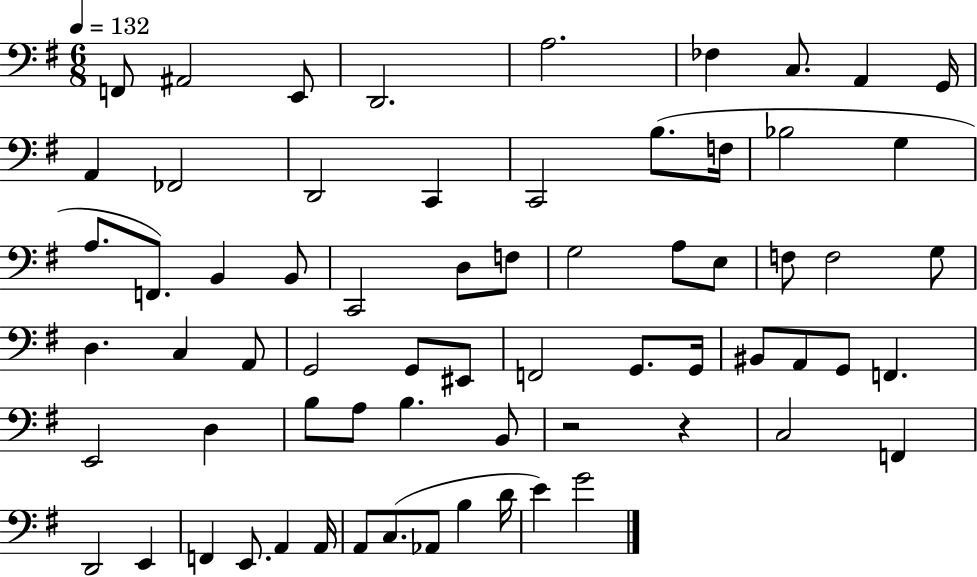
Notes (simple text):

F2/e A#2/h E2/e D2/h. A3/h. Fb3/q C3/e. A2/q G2/s A2/q Fb2/h D2/h C2/q C2/h B3/e. F3/s Bb3/h G3/q A3/e. F2/e. B2/q B2/e C2/h D3/e F3/e G3/h A3/e E3/e F3/e F3/h G3/e D3/q. C3/q A2/e G2/h G2/e E#2/e F2/h G2/e. G2/s B#2/e A2/e G2/e F2/q. E2/h D3/q B3/e A3/e B3/q. B2/e R/h R/q C3/h F2/q D2/h E2/q F2/q E2/e. A2/q A2/s A2/e C3/e. Ab2/e B3/q D4/s E4/q G4/h